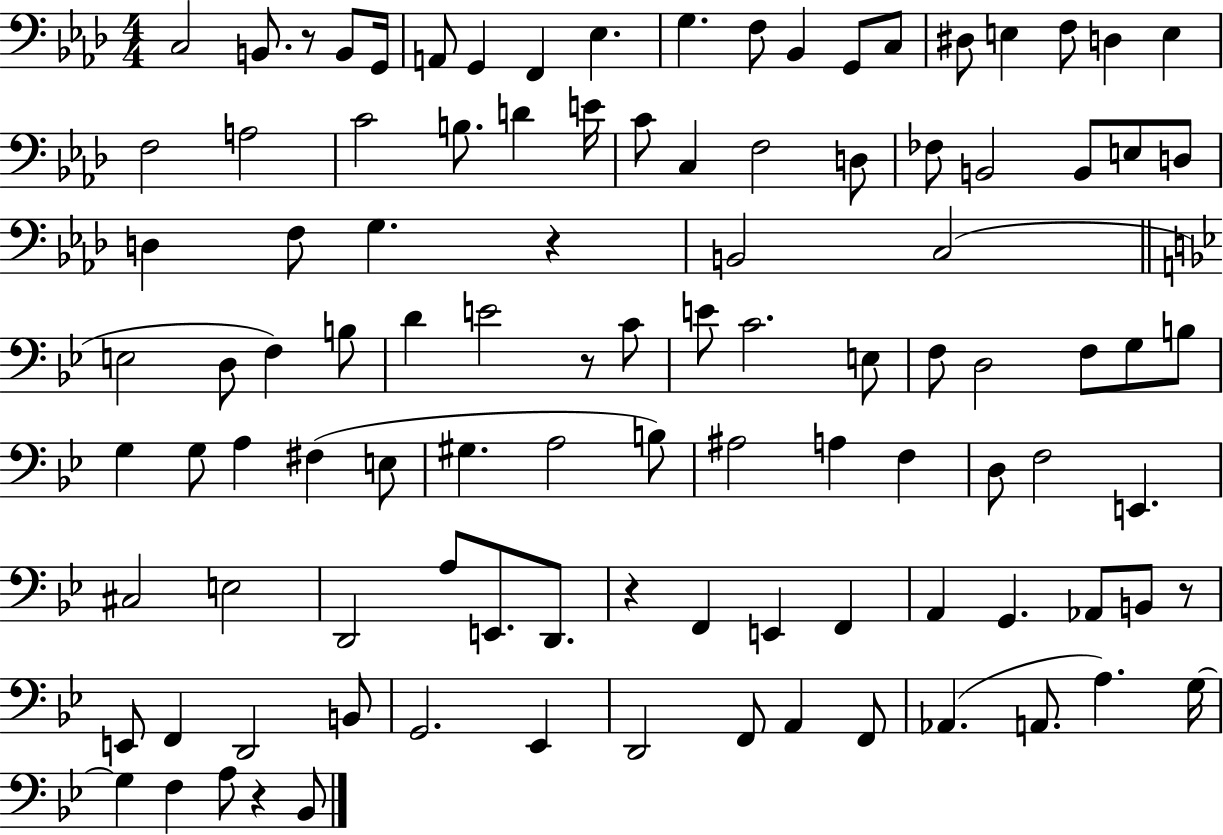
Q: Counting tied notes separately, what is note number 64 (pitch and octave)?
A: F3